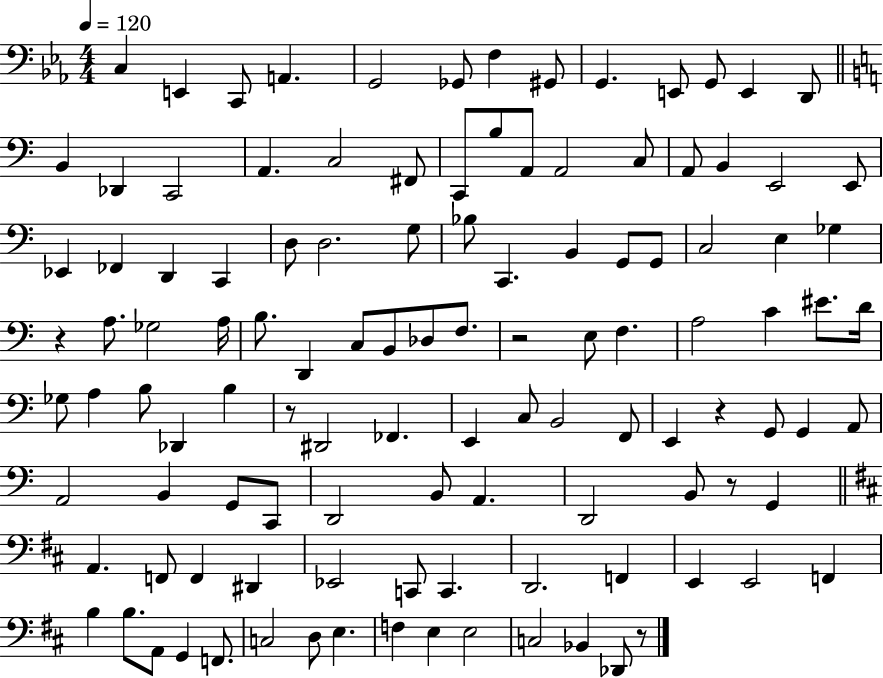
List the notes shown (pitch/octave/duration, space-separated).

C3/q E2/q C2/e A2/q. G2/h Gb2/e F3/q G#2/e G2/q. E2/e G2/e E2/q D2/e B2/q Db2/q C2/h A2/q. C3/h F#2/e C2/e B3/e A2/e A2/h C3/e A2/e B2/q E2/h E2/e Eb2/q Fb2/q D2/q C2/q D3/e D3/h. G3/e Bb3/e C2/q. B2/q G2/e G2/e C3/h E3/q Gb3/q R/q A3/e. Gb3/h A3/s B3/e. D2/q C3/e B2/e Db3/e F3/e. R/h E3/e F3/q. A3/h C4/q E#4/e. D4/s Gb3/e A3/q B3/e Db2/q B3/q R/e D#2/h Fb2/q. E2/q C3/e B2/h F2/e E2/q R/q G2/e G2/q A2/e A2/h B2/q G2/e C2/e D2/h B2/e A2/q. D2/h B2/e R/e G2/q A2/q. F2/e F2/q D#2/q Eb2/h C2/e C2/q. D2/h. F2/q E2/q E2/h F2/q B3/q B3/e. A2/e G2/q F2/e. C3/h D3/e E3/q. F3/q E3/q E3/h C3/h Bb2/q Db2/e R/e